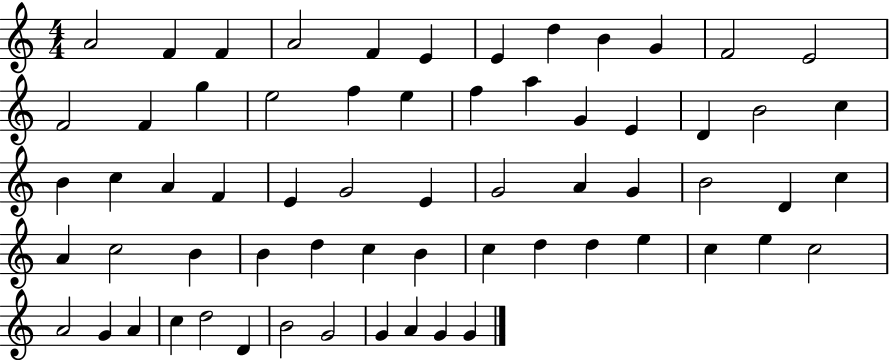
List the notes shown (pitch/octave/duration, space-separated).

A4/h F4/q F4/q A4/h F4/q E4/q E4/q D5/q B4/q G4/q F4/h E4/h F4/h F4/q G5/q E5/h F5/q E5/q F5/q A5/q G4/q E4/q D4/q B4/h C5/q B4/q C5/q A4/q F4/q E4/q G4/h E4/q G4/h A4/q G4/q B4/h D4/q C5/q A4/q C5/h B4/q B4/q D5/q C5/q B4/q C5/q D5/q D5/q E5/q C5/q E5/q C5/h A4/h G4/q A4/q C5/q D5/h D4/q B4/h G4/h G4/q A4/q G4/q G4/q